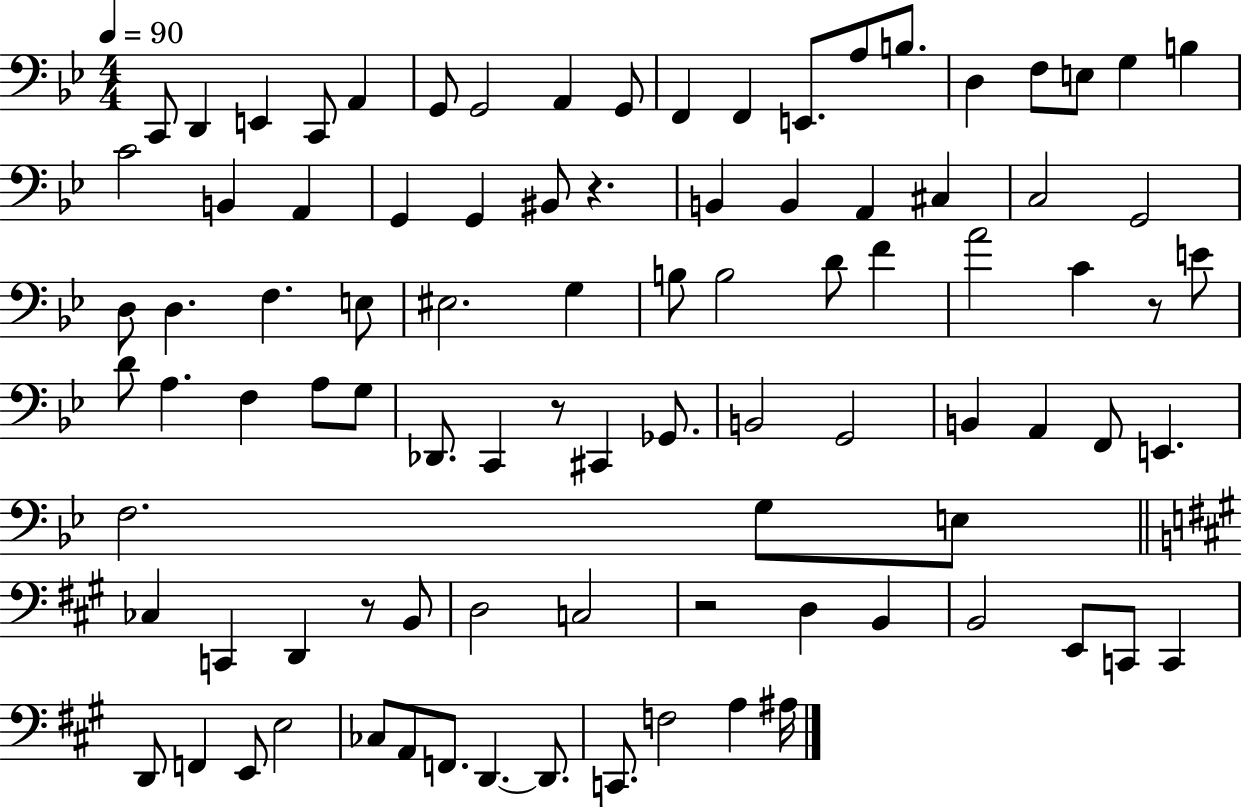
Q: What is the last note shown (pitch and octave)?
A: A#3